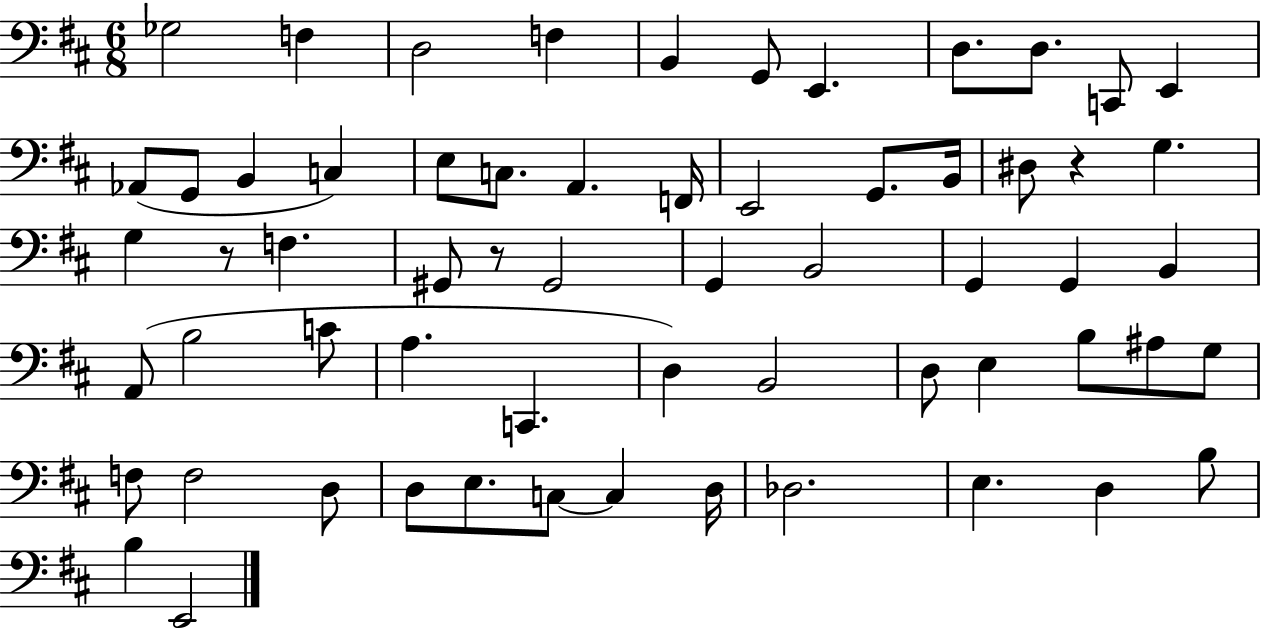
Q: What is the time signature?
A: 6/8